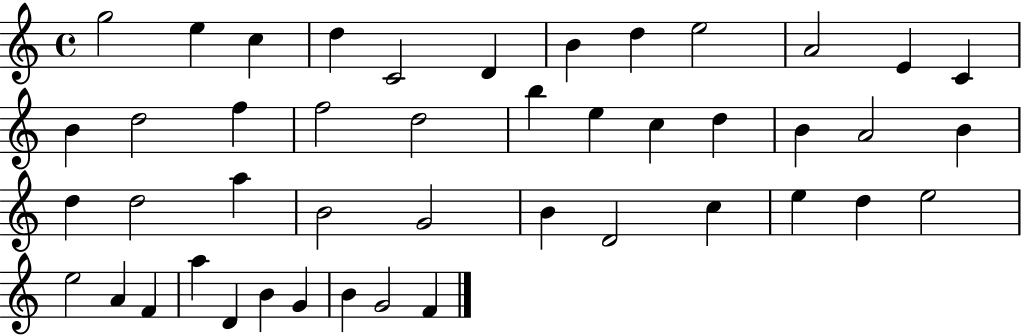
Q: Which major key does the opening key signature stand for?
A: C major